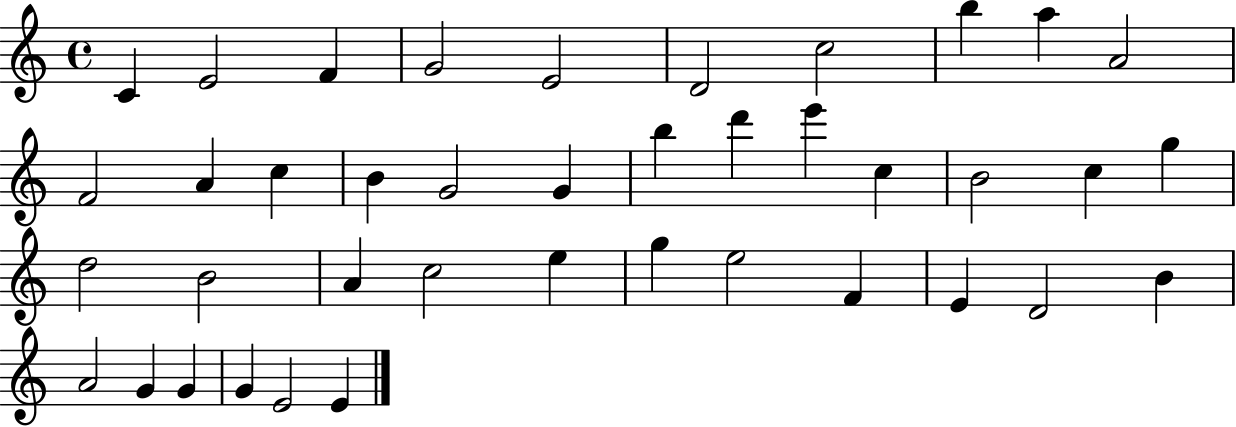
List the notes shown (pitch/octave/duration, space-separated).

C4/q E4/h F4/q G4/h E4/h D4/h C5/h B5/q A5/q A4/h F4/h A4/q C5/q B4/q G4/h G4/q B5/q D6/q E6/q C5/q B4/h C5/q G5/q D5/h B4/h A4/q C5/h E5/q G5/q E5/h F4/q E4/q D4/h B4/q A4/h G4/q G4/q G4/q E4/h E4/q